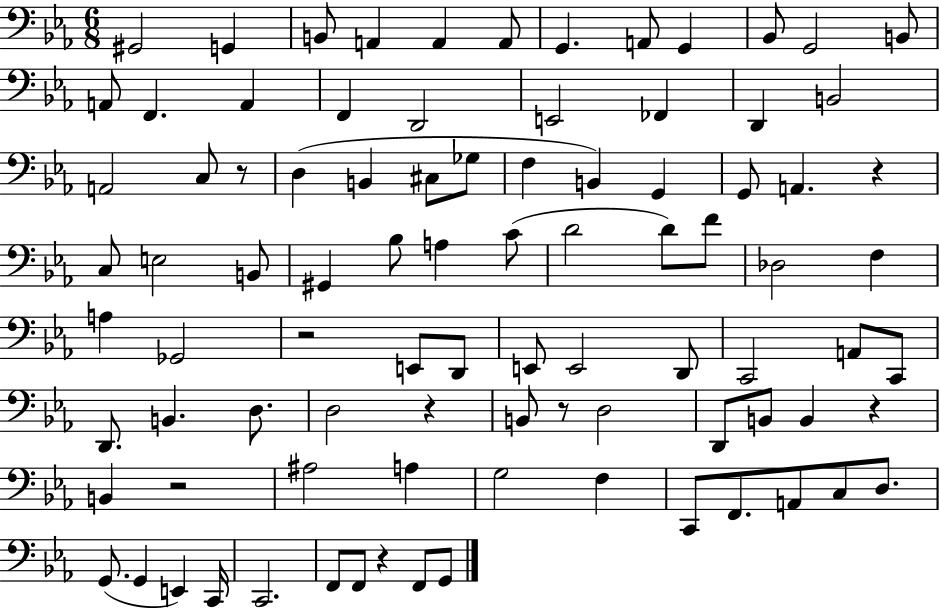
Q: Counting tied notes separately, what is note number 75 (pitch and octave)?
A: G2